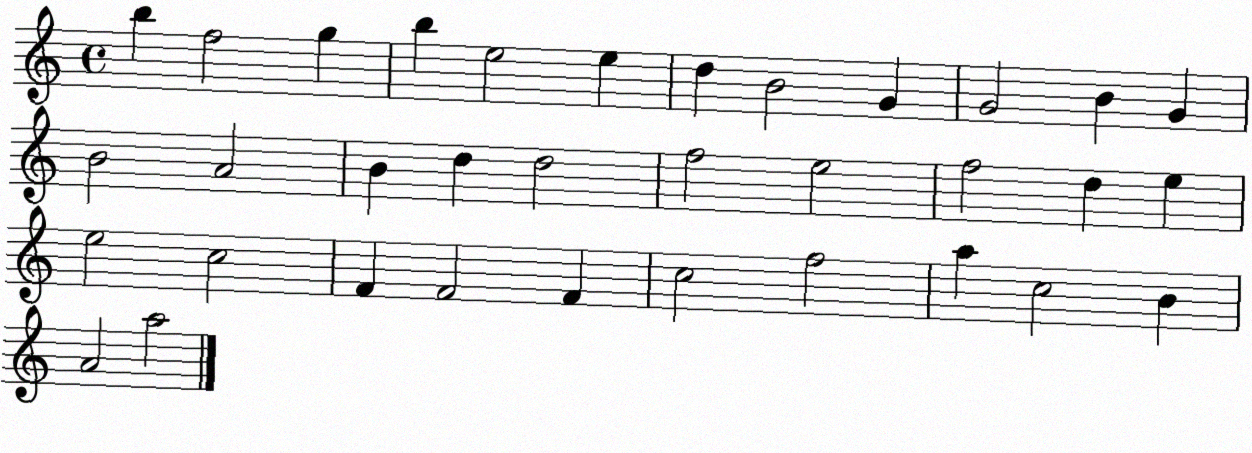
X:1
T:
M:C
L:1/8
K:C
b2 f4 g2 | b2 e4 e2 | d2 B4 G2 | G4 B2 G2 |
B4 A4 | B2 d2 d4 | f4 e4 | f4 d2 e2 |
e4 c4 | F2 F4 F2 | c4 f4 | a2 c4 B2 |
A4 a4 |]